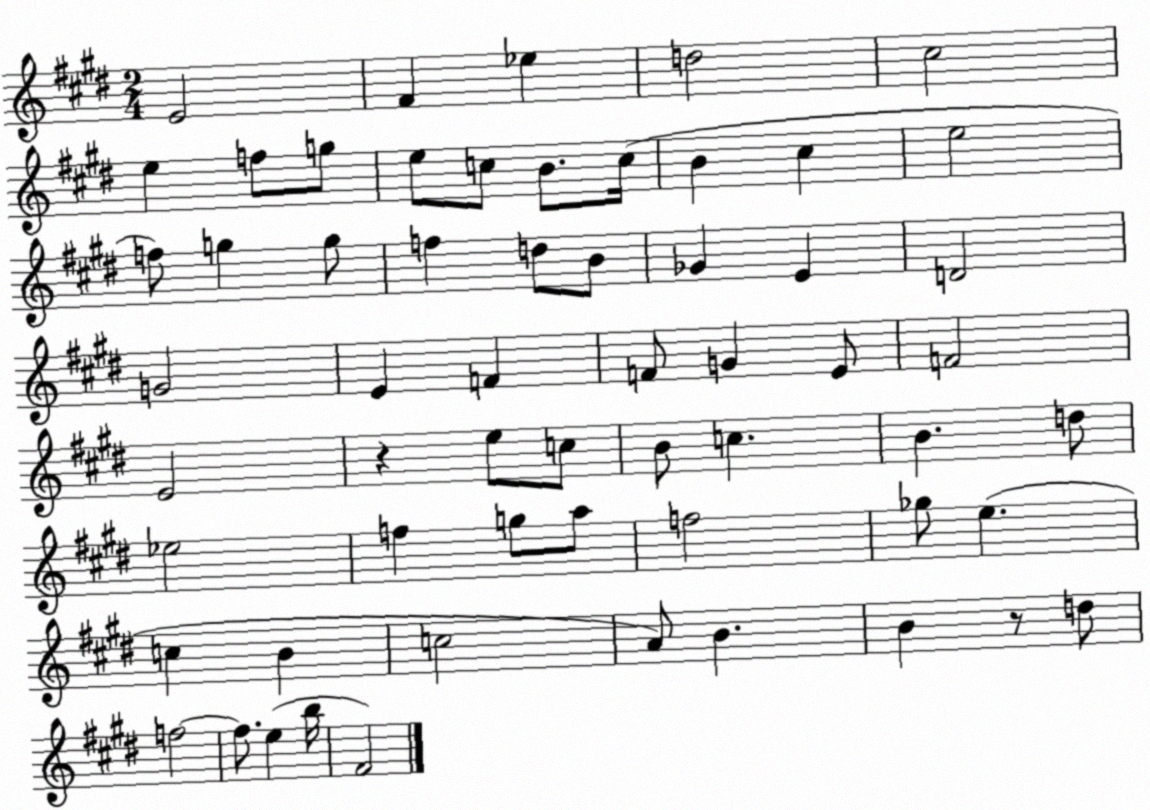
X:1
T:
M:2/4
L:1/8
K:E
E4 | F2 _e2 | =d4 | c4 |
e2 =f =g | e =c B3/2 (=c/2 | B2 c2 | e4 |
=f) =g2 =g | =f2 =d B | _G2 E2 | =D4 |
=G4 | E2 =F2 | =F =G2 E | =F4 |
E4 | z2 e =c | B =c3 | B3 =d |
_e4 | =f2 =g a | =f4 | _g (e3 |
=c2 B2 | =c4 | A) B3 | B2 z =d |
=f4- | =f3/2 (e2 b/2 | F4) |]